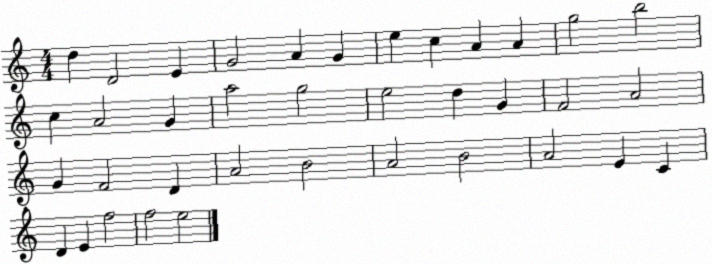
X:1
T:
M:4/4
L:1/8
K:C
d2 D4 E2 | G4 A2 G2 | e2 c2 A2 A2 | g4 b4 |
c2 A4 G2 | a4 g4 | e4 d2 G2 | F4 A4 |
G2 F4 D2 | A4 B4 | A4 B4 | A4 E2 C2 |
D2 E2 f4 | f4 e4 |]